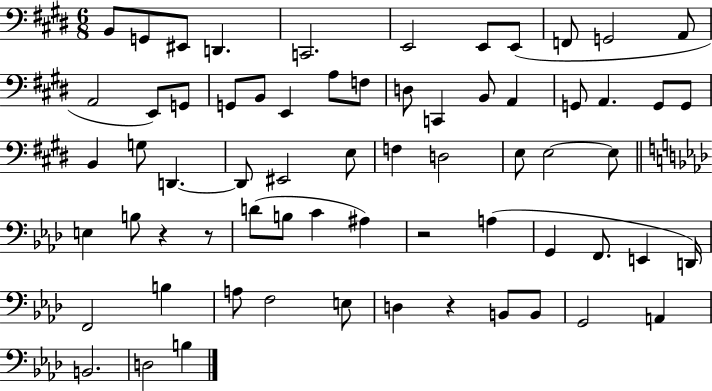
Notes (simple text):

B2/e G2/e E#2/e D2/q. C2/h. E2/h E2/e E2/e F2/e G2/h A2/e A2/h E2/e G2/e G2/e B2/e E2/q A3/e F3/e D3/e C2/q B2/e A2/q G2/e A2/q. G2/e G2/e B2/q G3/e D2/q. D2/e E#2/h E3/e F3/q D3/h E3/e E3/h E3/e E3/q B3/e R/q R/e D4/e B3/e C4/q A#3/q R/h A3/q G2/q F2/e. E2/q D2/s F2/h B3/q A3/e F3/h E3/e D3/q R/q B2/e B2/e G2/h A2/q B2/h. D3/h B3/q